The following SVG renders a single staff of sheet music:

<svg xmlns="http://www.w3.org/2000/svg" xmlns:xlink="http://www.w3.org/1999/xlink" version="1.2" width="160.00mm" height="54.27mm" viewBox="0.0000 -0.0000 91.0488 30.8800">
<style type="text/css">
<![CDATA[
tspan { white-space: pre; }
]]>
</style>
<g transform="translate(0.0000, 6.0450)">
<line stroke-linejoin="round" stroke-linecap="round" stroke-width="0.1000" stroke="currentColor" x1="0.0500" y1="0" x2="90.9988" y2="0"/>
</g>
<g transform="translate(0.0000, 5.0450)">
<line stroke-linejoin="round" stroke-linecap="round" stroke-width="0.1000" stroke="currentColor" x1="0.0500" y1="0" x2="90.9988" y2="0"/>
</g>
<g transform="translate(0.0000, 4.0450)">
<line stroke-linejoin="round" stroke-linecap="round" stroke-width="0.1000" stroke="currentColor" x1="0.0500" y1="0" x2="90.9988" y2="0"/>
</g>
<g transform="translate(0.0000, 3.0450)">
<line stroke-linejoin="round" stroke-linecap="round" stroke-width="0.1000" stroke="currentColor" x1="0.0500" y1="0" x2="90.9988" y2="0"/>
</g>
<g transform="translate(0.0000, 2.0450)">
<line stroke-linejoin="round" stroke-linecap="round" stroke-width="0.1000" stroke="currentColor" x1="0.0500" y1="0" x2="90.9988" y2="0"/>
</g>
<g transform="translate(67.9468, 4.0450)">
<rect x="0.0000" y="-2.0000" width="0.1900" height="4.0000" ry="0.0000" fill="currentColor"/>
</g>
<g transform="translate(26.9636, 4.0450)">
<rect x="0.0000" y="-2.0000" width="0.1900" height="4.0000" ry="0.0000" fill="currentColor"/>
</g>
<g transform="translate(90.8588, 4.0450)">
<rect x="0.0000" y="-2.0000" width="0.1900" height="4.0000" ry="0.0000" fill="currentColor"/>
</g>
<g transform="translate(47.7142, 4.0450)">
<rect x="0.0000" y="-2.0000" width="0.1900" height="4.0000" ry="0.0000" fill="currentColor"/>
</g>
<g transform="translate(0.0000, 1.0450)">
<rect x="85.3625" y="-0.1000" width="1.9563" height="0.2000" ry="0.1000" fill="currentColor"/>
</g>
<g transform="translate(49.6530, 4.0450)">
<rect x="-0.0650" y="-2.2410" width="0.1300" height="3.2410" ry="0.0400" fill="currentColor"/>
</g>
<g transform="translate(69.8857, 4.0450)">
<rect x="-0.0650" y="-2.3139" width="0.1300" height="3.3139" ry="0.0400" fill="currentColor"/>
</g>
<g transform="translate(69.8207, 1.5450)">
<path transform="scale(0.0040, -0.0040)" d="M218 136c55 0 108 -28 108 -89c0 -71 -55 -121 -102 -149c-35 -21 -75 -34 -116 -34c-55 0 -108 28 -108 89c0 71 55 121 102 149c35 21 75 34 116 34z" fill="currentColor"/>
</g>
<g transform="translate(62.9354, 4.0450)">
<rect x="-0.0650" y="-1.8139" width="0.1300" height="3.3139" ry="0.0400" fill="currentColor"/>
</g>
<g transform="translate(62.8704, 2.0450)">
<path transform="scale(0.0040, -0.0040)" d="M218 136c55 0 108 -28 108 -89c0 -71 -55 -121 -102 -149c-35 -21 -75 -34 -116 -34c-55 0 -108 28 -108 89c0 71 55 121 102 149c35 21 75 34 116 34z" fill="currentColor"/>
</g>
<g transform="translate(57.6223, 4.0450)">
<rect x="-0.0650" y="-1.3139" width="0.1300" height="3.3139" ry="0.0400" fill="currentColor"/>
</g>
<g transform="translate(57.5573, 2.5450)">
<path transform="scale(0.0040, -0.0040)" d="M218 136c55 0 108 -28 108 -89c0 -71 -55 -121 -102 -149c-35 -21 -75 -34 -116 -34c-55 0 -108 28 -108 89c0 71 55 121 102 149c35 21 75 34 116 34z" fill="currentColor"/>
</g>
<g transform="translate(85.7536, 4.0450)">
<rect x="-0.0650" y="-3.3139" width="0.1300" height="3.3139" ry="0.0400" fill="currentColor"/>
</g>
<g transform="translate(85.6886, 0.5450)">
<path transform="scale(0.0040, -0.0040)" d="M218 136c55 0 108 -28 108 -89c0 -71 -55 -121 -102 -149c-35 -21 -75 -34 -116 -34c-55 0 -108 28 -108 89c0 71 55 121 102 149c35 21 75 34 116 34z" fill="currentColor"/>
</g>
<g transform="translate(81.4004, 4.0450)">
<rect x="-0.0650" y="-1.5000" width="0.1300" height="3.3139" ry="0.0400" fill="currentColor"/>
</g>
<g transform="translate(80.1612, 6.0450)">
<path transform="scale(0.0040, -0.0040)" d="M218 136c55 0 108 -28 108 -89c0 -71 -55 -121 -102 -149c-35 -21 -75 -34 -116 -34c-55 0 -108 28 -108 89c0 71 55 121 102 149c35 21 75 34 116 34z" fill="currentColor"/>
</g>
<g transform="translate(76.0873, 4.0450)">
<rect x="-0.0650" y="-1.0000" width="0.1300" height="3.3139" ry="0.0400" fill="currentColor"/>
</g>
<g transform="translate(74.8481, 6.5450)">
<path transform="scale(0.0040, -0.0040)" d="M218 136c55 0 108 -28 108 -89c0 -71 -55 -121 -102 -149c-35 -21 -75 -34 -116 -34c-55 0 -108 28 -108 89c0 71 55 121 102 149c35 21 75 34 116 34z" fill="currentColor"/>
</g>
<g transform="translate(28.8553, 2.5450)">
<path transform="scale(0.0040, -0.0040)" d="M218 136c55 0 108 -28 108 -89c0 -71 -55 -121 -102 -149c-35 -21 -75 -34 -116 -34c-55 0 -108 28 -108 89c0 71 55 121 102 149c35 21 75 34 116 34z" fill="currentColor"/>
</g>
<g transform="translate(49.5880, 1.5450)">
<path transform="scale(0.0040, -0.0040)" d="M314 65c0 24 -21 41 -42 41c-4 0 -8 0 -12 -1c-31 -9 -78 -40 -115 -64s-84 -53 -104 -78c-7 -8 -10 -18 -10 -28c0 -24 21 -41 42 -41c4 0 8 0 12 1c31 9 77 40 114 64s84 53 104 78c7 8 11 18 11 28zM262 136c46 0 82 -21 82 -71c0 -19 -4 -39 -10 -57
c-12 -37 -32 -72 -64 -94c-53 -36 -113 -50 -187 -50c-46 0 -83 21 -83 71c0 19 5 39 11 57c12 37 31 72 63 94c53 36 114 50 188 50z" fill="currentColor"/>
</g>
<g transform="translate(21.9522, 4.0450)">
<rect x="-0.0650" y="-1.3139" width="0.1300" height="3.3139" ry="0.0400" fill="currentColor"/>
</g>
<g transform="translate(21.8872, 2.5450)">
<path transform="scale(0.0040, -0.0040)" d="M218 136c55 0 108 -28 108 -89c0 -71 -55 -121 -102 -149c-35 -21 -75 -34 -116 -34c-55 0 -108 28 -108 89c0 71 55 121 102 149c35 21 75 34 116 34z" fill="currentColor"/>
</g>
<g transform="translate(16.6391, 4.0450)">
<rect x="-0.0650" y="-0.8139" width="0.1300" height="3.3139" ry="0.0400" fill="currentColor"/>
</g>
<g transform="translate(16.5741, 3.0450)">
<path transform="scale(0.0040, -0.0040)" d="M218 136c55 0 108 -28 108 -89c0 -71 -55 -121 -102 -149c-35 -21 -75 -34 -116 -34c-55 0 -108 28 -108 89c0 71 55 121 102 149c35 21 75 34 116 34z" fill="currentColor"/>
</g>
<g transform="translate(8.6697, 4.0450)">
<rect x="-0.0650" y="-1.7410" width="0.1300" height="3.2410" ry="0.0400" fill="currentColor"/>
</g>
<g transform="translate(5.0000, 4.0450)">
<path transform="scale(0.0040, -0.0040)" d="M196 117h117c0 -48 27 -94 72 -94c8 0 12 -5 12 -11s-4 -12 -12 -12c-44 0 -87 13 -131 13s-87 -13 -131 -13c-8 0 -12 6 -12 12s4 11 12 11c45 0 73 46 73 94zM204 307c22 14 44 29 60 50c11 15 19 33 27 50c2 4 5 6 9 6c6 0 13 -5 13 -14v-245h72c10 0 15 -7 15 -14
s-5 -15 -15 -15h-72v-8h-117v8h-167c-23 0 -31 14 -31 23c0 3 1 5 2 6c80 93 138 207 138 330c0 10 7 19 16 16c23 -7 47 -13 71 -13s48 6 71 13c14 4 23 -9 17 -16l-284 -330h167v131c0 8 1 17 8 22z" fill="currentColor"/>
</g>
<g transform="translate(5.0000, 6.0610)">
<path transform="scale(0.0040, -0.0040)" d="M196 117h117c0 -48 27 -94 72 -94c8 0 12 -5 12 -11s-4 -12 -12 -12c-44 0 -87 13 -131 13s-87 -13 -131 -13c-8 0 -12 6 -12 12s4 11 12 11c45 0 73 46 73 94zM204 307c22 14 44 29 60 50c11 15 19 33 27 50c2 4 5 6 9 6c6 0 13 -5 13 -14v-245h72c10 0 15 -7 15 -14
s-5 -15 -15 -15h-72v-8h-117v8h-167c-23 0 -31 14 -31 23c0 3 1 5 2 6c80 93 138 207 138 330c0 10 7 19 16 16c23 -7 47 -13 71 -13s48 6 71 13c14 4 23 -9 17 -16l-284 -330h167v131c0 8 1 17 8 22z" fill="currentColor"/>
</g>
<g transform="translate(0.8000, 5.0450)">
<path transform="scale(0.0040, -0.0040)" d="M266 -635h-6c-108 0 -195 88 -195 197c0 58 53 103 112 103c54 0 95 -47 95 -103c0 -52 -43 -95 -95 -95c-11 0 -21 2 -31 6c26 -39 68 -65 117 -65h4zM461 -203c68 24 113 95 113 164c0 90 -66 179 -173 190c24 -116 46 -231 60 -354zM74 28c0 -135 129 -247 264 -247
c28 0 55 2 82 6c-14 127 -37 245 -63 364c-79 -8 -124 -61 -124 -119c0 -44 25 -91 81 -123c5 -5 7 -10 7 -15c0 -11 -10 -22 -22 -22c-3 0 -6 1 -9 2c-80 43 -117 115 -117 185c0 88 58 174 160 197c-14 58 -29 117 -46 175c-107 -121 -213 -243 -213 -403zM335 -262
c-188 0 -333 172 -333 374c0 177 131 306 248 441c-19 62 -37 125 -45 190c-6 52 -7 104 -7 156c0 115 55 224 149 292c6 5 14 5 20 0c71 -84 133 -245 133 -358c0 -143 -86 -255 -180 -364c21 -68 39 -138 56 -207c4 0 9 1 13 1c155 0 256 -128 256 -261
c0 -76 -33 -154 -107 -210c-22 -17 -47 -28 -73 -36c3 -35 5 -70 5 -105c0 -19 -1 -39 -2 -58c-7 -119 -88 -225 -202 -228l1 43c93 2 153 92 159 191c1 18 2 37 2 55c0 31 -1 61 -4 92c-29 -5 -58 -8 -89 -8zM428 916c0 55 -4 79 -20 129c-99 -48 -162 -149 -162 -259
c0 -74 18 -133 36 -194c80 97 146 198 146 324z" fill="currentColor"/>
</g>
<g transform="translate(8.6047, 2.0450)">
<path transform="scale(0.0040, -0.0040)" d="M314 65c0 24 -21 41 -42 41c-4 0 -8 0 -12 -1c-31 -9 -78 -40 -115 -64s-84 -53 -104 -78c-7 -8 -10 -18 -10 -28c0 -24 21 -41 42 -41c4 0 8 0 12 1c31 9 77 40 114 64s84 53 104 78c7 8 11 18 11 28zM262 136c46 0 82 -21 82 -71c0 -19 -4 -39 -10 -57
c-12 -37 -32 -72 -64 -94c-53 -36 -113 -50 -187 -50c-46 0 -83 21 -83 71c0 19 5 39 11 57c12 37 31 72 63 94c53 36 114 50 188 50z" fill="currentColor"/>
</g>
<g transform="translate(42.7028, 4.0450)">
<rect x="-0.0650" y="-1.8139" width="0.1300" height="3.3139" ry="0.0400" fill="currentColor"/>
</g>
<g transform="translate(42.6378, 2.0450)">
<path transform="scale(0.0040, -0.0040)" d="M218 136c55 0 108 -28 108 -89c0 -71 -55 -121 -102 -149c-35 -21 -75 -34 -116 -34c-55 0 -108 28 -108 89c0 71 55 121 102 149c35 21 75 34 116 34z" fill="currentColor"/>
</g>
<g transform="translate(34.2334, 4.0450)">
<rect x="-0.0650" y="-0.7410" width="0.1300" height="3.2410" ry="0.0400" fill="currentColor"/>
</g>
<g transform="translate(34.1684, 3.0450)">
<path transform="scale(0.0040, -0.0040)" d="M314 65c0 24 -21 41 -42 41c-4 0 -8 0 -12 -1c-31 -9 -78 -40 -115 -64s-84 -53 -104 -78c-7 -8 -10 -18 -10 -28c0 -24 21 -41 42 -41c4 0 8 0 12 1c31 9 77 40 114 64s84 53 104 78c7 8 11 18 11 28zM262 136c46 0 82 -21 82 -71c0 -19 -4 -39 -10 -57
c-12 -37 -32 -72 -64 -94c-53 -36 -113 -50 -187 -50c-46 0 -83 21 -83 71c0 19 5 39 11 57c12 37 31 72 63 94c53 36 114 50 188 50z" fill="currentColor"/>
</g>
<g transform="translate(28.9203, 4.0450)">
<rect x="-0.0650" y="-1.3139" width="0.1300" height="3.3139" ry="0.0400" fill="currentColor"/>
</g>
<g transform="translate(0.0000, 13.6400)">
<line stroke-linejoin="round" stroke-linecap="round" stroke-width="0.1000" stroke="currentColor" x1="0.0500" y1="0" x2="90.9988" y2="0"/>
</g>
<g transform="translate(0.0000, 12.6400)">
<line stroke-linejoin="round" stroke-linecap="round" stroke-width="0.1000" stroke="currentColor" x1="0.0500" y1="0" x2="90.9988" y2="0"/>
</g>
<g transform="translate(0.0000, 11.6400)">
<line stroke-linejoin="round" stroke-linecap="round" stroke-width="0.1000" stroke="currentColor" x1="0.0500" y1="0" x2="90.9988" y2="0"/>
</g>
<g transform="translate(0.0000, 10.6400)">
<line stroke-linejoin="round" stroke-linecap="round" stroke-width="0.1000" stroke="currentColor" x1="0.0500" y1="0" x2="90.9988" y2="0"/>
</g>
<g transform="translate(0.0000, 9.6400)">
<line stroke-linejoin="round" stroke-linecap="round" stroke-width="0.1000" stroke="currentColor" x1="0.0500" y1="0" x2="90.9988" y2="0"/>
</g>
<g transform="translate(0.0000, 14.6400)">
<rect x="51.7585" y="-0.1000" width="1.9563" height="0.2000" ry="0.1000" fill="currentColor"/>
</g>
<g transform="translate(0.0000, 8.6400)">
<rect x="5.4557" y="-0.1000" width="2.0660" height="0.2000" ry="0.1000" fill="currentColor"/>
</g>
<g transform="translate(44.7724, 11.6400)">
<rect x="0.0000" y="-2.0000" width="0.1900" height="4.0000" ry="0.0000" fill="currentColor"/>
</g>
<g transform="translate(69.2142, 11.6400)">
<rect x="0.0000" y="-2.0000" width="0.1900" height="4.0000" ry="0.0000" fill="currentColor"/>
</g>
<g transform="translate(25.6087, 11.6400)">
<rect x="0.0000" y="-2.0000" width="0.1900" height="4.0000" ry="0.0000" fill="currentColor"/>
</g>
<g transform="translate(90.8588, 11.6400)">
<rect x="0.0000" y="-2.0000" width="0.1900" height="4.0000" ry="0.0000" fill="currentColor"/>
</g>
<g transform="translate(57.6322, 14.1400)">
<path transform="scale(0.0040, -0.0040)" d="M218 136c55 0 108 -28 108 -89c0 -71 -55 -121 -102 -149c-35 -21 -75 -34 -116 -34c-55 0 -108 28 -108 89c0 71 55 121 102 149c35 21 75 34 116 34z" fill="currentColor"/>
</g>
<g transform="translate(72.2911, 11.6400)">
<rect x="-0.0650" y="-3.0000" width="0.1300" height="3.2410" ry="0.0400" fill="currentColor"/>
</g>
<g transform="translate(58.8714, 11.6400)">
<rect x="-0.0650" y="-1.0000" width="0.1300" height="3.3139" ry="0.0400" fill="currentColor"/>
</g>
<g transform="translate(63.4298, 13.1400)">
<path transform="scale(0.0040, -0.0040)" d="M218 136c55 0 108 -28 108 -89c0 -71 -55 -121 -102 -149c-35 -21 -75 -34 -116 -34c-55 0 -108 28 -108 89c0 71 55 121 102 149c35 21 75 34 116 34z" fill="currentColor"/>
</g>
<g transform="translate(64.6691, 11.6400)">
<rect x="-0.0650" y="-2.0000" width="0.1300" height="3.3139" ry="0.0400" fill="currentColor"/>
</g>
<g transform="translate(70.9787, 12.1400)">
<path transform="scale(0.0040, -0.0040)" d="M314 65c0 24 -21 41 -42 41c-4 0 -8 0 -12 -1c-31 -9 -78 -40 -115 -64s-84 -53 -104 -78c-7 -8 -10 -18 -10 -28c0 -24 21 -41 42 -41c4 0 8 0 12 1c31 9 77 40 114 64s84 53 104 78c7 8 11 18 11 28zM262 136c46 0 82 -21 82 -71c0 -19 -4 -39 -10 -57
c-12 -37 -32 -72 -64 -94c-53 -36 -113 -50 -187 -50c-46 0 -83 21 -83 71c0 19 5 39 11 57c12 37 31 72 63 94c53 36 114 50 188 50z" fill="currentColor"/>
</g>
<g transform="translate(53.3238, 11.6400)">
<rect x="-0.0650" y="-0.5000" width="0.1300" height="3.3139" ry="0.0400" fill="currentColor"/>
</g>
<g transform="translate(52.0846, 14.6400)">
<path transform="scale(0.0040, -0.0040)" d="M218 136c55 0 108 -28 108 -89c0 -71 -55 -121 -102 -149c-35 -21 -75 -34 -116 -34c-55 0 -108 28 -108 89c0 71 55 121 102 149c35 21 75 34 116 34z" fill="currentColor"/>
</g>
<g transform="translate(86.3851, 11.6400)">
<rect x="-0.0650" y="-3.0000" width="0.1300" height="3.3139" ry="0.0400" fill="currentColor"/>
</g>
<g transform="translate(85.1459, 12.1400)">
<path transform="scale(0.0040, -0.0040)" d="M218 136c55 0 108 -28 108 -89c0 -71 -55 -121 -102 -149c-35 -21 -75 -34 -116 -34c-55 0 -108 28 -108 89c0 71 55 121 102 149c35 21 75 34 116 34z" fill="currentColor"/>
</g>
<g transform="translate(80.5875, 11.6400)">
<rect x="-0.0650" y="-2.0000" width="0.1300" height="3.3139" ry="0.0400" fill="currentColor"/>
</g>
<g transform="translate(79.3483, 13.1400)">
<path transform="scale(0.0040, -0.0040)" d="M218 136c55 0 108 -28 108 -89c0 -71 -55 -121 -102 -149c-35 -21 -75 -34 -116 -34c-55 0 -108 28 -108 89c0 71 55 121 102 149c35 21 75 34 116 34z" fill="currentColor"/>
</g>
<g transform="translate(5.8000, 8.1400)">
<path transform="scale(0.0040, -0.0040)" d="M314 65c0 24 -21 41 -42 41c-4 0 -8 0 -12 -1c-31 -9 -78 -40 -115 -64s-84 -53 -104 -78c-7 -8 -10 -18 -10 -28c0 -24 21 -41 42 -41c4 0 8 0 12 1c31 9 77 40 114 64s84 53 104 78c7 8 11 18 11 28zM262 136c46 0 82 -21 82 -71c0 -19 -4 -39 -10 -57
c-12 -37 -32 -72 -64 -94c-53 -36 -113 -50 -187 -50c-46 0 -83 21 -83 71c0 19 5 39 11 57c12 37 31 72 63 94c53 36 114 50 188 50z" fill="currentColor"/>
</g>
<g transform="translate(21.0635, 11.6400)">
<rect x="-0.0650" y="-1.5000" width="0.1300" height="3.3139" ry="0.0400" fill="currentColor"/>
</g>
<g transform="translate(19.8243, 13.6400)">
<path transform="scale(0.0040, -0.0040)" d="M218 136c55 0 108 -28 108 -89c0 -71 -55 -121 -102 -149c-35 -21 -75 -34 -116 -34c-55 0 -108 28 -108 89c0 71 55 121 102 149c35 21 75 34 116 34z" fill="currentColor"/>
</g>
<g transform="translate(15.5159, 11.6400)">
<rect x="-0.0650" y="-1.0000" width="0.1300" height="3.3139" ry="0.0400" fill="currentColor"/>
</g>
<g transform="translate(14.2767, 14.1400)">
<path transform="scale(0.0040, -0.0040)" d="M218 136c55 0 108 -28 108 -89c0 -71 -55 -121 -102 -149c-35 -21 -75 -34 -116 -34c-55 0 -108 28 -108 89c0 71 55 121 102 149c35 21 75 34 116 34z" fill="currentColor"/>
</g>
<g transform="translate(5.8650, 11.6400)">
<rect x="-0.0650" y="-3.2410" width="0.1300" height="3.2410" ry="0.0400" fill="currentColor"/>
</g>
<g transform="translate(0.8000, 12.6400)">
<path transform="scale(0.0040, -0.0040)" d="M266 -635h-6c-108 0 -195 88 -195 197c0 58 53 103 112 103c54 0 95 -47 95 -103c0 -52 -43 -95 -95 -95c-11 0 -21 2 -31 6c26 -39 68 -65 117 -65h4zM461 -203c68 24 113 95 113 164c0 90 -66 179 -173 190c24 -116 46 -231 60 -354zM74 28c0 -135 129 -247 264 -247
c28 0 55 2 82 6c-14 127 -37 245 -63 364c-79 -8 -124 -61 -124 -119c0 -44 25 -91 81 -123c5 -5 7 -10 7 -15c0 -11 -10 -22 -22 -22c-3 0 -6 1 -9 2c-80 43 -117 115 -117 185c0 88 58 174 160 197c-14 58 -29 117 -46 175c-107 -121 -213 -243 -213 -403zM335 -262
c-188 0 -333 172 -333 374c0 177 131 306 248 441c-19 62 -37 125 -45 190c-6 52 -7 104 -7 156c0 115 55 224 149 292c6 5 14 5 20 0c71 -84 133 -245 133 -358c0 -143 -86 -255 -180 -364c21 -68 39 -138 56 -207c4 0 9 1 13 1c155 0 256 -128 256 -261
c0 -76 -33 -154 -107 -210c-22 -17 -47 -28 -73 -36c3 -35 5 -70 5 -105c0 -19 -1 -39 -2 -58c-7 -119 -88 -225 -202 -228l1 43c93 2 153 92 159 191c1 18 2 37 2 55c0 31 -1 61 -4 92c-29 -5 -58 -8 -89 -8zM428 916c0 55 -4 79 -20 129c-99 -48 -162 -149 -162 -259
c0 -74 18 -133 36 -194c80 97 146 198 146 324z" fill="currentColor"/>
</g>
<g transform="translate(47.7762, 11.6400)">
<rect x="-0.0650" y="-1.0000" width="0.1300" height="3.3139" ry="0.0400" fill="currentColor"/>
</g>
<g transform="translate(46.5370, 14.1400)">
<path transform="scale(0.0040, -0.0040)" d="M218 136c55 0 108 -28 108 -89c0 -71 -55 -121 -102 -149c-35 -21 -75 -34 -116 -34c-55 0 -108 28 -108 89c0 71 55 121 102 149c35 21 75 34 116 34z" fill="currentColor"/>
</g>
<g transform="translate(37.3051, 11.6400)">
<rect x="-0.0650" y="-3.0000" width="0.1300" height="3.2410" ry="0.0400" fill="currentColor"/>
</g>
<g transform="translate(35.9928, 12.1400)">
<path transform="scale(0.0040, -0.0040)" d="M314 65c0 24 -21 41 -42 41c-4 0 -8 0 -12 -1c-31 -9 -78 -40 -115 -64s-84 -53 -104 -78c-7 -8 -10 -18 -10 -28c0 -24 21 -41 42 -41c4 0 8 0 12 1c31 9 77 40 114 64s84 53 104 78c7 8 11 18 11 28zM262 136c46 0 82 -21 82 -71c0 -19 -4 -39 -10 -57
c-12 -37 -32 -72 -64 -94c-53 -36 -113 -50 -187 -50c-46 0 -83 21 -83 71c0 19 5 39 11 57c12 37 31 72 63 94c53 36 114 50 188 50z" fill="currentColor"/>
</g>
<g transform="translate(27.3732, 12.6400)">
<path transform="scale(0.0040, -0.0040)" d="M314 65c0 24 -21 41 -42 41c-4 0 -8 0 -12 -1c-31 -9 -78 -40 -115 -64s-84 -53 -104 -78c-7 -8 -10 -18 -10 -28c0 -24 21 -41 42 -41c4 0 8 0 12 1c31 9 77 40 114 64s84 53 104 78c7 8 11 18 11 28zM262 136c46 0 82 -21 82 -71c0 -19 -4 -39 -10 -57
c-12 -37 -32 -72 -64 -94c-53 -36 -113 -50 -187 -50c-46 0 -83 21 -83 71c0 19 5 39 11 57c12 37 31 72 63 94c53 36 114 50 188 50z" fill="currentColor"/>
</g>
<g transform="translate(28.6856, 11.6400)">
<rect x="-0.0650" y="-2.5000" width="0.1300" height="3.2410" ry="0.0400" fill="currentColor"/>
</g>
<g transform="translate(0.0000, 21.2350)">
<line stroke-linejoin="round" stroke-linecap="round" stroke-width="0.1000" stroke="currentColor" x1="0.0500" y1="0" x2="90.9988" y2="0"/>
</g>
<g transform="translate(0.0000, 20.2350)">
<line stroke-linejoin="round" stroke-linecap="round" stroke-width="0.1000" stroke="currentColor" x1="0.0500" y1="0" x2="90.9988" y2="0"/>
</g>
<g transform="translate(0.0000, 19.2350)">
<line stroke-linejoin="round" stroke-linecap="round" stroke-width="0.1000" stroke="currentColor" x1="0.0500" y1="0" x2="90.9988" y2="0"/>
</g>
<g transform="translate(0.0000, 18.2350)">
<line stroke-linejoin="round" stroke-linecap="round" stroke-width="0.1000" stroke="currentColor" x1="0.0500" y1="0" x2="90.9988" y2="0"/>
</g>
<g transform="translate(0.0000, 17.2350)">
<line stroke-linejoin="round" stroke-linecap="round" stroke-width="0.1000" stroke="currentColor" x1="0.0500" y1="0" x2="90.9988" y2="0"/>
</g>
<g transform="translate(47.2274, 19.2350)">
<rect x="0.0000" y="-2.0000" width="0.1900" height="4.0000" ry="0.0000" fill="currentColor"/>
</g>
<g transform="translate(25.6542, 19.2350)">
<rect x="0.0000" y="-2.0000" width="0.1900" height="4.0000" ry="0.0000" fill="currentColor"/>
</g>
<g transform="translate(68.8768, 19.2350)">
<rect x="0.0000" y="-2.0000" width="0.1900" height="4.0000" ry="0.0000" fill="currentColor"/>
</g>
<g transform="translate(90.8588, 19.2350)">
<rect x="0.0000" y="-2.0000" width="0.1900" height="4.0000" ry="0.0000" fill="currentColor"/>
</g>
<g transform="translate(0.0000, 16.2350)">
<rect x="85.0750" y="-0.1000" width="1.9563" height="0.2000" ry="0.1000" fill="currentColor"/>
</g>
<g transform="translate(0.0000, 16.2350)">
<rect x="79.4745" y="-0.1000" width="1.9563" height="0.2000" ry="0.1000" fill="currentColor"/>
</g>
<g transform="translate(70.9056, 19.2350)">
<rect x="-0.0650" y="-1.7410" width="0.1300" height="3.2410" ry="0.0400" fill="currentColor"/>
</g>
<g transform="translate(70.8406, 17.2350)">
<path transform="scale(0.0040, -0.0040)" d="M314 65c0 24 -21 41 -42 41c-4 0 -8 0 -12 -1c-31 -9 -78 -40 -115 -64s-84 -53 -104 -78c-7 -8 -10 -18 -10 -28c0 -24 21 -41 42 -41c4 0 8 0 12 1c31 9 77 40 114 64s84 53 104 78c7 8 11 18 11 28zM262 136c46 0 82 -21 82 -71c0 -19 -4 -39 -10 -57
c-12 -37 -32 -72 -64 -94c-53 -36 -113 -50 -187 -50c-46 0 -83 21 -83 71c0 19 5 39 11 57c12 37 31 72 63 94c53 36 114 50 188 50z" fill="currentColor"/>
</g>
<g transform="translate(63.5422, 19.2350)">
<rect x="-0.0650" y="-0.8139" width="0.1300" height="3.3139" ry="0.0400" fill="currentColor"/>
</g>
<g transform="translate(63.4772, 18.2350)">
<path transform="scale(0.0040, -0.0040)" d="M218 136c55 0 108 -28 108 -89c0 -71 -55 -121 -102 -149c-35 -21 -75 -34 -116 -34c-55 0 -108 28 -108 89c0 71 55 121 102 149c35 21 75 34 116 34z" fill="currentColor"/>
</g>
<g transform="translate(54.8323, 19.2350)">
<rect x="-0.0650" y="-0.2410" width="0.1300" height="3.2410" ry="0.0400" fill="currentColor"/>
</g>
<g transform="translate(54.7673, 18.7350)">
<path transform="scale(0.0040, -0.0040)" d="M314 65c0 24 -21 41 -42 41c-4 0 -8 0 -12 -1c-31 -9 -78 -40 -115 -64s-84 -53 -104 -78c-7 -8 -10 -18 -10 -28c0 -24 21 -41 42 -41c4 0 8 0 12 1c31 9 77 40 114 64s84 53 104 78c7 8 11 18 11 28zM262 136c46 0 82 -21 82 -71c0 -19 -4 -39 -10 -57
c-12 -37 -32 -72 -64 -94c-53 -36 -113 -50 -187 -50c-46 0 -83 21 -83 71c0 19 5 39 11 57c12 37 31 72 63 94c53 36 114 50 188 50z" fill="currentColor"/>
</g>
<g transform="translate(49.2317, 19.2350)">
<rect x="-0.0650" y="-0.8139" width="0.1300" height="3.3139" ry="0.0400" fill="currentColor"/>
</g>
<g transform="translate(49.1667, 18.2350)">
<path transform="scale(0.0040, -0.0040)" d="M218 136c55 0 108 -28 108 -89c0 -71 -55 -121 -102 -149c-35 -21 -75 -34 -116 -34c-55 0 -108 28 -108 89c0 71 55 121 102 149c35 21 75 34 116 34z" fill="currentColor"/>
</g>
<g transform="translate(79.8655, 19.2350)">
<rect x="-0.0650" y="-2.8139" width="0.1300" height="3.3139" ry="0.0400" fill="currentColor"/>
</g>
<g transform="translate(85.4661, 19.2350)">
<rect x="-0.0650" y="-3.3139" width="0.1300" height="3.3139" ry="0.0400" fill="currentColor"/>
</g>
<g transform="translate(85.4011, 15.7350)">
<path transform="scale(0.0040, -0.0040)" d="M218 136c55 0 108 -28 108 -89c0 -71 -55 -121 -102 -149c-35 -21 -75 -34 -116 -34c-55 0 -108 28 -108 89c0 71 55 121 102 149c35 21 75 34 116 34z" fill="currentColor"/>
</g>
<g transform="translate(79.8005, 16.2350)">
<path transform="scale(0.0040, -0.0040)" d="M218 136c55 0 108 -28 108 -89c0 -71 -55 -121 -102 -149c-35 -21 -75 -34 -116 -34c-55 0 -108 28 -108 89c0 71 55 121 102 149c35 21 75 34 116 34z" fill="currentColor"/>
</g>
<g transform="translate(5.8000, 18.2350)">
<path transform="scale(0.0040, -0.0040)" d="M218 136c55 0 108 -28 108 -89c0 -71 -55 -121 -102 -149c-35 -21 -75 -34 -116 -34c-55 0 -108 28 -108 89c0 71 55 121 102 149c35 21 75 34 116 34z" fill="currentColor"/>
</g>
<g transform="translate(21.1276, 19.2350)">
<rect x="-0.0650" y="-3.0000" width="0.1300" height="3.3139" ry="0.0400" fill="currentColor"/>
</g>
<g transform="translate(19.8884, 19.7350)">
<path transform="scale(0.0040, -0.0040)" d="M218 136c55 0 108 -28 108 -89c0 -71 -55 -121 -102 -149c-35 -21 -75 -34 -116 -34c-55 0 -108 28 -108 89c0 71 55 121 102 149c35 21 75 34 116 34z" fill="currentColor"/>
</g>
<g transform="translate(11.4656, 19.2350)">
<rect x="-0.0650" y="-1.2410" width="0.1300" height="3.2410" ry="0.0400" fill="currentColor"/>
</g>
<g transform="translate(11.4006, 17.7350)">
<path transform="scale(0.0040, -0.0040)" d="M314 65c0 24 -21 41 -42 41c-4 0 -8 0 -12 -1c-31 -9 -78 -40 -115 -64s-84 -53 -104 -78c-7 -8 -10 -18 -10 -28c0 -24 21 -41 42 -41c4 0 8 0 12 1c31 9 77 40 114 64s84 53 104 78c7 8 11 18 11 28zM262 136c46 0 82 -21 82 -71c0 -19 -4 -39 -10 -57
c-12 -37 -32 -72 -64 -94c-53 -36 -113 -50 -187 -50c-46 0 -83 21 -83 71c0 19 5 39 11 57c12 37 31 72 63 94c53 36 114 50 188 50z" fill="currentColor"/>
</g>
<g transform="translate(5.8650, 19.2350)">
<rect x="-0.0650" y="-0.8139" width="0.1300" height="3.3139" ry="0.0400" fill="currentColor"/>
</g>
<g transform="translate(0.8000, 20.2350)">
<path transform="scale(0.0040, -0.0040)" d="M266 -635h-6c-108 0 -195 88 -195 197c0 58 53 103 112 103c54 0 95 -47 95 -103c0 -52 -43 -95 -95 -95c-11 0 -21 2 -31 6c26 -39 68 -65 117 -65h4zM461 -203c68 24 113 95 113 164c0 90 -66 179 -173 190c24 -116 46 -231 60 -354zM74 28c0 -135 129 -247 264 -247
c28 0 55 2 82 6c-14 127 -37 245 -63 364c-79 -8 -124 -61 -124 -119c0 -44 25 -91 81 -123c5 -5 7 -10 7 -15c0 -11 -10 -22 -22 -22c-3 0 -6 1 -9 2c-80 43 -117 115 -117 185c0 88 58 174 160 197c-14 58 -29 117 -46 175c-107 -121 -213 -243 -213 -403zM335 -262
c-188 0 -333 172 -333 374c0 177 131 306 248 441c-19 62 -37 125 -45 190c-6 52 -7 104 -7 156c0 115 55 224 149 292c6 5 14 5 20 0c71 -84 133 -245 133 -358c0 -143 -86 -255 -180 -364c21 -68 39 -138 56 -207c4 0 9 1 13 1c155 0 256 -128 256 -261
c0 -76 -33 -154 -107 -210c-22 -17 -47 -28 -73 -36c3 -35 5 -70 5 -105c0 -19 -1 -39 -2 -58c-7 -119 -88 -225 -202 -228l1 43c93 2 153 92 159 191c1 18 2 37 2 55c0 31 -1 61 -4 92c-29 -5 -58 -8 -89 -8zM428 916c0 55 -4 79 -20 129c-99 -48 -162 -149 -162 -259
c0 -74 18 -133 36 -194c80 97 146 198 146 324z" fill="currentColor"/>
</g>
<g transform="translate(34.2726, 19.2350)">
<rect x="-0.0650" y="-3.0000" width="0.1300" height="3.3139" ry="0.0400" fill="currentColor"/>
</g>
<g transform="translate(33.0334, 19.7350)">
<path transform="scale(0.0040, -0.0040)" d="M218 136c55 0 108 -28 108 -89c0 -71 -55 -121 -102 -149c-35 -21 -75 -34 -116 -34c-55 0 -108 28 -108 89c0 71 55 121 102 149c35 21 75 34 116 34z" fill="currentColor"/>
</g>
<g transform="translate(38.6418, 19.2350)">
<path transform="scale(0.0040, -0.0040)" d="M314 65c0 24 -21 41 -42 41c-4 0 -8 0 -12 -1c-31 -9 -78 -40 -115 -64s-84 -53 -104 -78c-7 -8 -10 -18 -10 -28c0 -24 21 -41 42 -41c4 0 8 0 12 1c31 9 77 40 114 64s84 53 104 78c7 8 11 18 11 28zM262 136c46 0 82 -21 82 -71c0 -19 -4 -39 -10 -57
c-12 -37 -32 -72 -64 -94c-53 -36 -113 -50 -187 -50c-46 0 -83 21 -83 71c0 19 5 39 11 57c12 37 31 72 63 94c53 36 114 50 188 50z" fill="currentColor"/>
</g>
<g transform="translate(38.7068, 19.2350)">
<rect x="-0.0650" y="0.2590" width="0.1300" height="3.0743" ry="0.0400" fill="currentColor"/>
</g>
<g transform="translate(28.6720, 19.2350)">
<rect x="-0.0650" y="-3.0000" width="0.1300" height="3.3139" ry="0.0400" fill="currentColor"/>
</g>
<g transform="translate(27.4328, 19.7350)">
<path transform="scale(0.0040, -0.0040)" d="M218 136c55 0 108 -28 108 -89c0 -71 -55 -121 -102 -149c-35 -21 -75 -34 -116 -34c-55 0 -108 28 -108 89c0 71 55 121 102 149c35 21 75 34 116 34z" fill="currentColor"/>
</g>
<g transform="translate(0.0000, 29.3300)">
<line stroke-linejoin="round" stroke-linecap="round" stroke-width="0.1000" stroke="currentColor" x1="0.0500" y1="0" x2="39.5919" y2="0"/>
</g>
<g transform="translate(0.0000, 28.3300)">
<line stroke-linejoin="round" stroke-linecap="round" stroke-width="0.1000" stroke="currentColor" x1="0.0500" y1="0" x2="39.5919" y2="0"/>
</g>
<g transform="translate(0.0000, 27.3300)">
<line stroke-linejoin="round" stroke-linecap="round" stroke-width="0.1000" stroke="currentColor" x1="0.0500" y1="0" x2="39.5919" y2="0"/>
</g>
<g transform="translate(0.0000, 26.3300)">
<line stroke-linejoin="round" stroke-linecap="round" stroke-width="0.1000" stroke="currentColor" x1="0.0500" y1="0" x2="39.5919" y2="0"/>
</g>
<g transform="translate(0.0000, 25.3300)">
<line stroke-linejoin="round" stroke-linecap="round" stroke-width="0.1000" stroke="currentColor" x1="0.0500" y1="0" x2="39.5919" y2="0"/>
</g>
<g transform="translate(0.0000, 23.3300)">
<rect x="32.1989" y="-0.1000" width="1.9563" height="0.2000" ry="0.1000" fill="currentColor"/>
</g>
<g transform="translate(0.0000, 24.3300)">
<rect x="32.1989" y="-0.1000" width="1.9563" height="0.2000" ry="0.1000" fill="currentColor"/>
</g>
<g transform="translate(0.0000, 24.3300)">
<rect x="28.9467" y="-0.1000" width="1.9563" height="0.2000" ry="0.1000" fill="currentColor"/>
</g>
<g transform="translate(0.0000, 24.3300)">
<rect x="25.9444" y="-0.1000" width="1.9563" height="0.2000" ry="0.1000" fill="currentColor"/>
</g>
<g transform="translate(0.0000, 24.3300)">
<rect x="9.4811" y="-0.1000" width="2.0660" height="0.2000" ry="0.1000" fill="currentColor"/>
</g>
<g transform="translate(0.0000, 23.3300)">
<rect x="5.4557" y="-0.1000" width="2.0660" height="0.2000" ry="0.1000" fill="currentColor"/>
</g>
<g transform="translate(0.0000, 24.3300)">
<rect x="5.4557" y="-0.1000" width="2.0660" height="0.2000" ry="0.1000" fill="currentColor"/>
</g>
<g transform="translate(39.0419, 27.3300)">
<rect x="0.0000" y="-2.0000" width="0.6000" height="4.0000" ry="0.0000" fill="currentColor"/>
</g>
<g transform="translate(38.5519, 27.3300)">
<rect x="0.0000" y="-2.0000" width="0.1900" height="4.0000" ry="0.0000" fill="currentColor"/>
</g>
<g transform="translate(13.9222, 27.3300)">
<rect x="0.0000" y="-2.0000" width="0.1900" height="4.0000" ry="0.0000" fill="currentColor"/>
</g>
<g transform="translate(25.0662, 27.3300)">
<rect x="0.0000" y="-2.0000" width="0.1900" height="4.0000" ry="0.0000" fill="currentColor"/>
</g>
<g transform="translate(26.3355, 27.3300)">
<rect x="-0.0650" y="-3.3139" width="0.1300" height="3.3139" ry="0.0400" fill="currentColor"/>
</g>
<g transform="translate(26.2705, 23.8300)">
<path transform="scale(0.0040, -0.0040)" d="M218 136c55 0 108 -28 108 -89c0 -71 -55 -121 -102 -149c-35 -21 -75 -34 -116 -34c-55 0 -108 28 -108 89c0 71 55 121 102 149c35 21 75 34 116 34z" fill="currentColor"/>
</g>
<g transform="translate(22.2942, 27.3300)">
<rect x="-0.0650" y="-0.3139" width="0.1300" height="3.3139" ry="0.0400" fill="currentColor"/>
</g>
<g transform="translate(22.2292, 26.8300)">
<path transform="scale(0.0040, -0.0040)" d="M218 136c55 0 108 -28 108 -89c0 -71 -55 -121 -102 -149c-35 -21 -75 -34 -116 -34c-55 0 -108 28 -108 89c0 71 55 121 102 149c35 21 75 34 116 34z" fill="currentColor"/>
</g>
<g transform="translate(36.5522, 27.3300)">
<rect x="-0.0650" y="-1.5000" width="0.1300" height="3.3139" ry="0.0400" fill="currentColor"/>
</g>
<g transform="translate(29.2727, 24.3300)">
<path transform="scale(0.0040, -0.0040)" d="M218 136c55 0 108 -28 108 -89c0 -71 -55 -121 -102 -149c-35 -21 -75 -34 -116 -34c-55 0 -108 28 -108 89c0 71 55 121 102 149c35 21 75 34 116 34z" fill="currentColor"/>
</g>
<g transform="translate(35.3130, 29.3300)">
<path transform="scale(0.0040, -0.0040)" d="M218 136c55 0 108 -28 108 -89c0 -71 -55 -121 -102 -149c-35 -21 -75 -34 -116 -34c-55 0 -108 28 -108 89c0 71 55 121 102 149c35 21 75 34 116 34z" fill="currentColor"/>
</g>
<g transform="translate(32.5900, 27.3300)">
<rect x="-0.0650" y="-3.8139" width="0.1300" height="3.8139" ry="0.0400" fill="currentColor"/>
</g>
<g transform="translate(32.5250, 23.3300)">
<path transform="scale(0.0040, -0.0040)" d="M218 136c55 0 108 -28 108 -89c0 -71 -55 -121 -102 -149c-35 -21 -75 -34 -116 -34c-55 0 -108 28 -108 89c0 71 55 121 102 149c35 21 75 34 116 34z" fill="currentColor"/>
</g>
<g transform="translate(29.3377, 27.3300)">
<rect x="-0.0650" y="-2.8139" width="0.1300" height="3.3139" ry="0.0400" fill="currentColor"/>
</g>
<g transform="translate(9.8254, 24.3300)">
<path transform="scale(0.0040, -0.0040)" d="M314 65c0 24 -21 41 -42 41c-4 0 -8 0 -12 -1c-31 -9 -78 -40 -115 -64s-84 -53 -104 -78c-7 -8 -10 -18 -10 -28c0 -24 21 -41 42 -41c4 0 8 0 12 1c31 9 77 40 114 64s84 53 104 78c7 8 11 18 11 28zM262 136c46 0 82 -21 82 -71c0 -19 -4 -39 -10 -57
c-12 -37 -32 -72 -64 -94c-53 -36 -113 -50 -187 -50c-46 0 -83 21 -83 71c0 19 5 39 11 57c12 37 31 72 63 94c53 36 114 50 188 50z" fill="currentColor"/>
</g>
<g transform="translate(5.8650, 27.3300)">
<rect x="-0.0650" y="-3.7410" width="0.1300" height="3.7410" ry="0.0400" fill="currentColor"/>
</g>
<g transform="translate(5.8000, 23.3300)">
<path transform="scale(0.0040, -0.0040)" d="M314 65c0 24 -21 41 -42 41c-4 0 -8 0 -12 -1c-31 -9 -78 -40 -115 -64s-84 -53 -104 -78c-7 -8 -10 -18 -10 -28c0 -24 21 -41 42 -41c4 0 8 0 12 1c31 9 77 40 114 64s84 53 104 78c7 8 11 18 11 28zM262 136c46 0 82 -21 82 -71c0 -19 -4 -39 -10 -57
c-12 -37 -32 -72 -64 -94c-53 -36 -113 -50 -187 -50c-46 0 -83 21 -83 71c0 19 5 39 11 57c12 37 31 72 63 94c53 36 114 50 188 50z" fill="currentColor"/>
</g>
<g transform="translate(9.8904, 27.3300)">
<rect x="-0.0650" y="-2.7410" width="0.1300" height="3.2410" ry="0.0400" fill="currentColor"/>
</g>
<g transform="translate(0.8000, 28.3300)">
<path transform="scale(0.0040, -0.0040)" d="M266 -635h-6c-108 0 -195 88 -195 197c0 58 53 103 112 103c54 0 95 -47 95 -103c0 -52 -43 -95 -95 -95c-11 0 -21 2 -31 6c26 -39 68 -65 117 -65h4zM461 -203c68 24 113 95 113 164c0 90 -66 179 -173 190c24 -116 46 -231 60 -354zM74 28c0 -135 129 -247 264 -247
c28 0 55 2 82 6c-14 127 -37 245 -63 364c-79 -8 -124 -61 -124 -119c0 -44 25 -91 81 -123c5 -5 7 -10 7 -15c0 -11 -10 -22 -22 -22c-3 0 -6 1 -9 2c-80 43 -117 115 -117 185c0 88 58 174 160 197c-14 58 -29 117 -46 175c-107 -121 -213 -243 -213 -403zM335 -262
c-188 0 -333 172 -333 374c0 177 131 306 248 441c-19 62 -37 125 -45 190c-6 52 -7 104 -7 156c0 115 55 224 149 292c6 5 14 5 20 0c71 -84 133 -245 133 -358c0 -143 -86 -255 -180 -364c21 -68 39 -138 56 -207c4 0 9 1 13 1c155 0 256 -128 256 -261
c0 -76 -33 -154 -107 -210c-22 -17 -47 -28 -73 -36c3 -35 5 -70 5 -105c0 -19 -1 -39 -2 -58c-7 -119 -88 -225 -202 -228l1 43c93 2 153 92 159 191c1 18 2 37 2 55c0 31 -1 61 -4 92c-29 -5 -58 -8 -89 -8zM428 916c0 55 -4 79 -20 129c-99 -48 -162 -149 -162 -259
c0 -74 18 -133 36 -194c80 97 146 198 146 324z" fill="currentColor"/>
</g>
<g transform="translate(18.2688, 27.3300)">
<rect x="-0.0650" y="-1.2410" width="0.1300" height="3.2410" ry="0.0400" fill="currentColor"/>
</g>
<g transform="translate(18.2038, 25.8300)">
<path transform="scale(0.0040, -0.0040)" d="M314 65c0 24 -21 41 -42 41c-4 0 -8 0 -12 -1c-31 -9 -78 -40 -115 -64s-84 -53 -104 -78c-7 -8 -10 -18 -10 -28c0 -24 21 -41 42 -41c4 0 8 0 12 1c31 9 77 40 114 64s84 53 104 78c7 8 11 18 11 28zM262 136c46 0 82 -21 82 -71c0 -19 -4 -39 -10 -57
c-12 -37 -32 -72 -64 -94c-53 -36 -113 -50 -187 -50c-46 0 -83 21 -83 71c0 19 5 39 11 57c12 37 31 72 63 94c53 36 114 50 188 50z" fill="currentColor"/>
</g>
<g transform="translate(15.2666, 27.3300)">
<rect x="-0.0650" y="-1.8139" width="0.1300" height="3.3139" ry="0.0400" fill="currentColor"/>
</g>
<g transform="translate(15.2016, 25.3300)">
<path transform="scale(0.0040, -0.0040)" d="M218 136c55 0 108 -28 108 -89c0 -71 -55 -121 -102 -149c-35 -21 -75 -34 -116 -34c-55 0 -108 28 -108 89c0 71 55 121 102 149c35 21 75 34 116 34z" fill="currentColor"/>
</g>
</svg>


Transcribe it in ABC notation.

X:1
T:
M:4/4
L:1/8
K:C
f4 d2 e2 | e2 d4 f2 | g4 e2 f2 | g2 D2 E2 b2 |
b4 D2 E2 | G4 A4 | D2 C2 D2 F2 | A4 F2 A2 |
d2 e4 A2 | A2 A2 B4 | d2 c4 d2 | f4 a2 b2 |
c'4 a4 | f2 e4 c2 | b2 a2 c'2 E2 |]